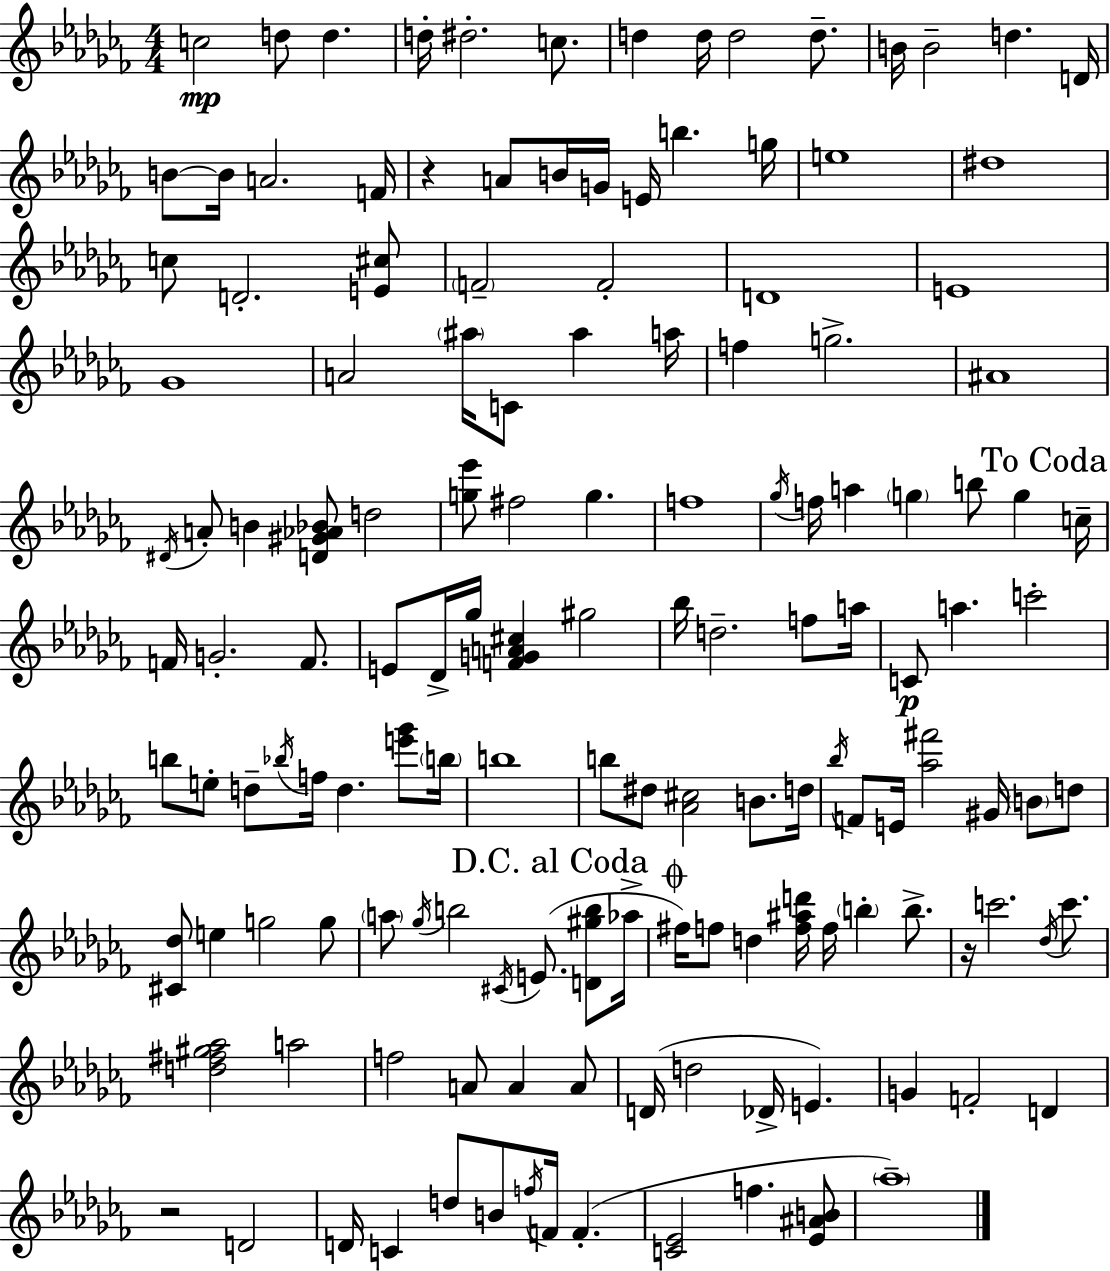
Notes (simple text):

C5/h D5/e D5/q. D5/s D#5/h. C5/e. D5/q D5/s D5/h D5/e. B4/s B4/h D5/q. D4/s B4/e B4/s A4/h. F4/s R/q A4/e B4/s G4/s E4/s B5/q. G5/s E5/w D#5/w C5/e D4/h. [E4,C#5]/e F4/h F4/h D4/w E4/w Gb4/w A4/h A#5/s C4/e A#5/q A5/s F5/q G5/h. A#4/w {D#4/s} A4/e B4/q [D4,G#4,Ab4,Bb4]/e D5/h [G5,Eb6]/e F#5/h G5/q. F5/w {Gb5/s} F5/s A5/q G5/q B5/e G5/q C5/s F4/s G4/h. F4/e. E4/e Db4/s Gb5/s [F4,G4,A4,C#5]/q G#5/h Bb5/s D5/h. F5/e A5/s C4/e A5/q. C6/h B5/e E5/e D5/e {Bb5/s} F5/s D5/q. [E6,Gb6]/e B5/s B5/w B5/e D#5/e [Ab4,C#5]/h B4/e. D5/s {Bb5/s} F4/e E4/s [Ab5,F#6]/h G#4/s B4/e D5/e [C#4,Db5]/e E5/q G5/h G5/e A5/e {Gb5/s} B5/h {C#4/s} E4/e. [D4,G#5,B5]/e Ab5/s F#5/s F5/e D5/q [F5,A#5,D6]/s F5/s B5/q B5/e. R/s C6/h. {Db5/s} C6/e. [D5,F#5,G#5,Ab5]/h A5/h F5/h A4/e A4/q A4/e D4/s D5/h Db4/s E4/q. G4/q F4/h D4/q R/h D4/h D4/s C4/q D5/e B4/e {F5/s} F4/s F4/q. [C4,Eb4]/h F5/q. [Eb4,A#4,B4]/e Ab5/w